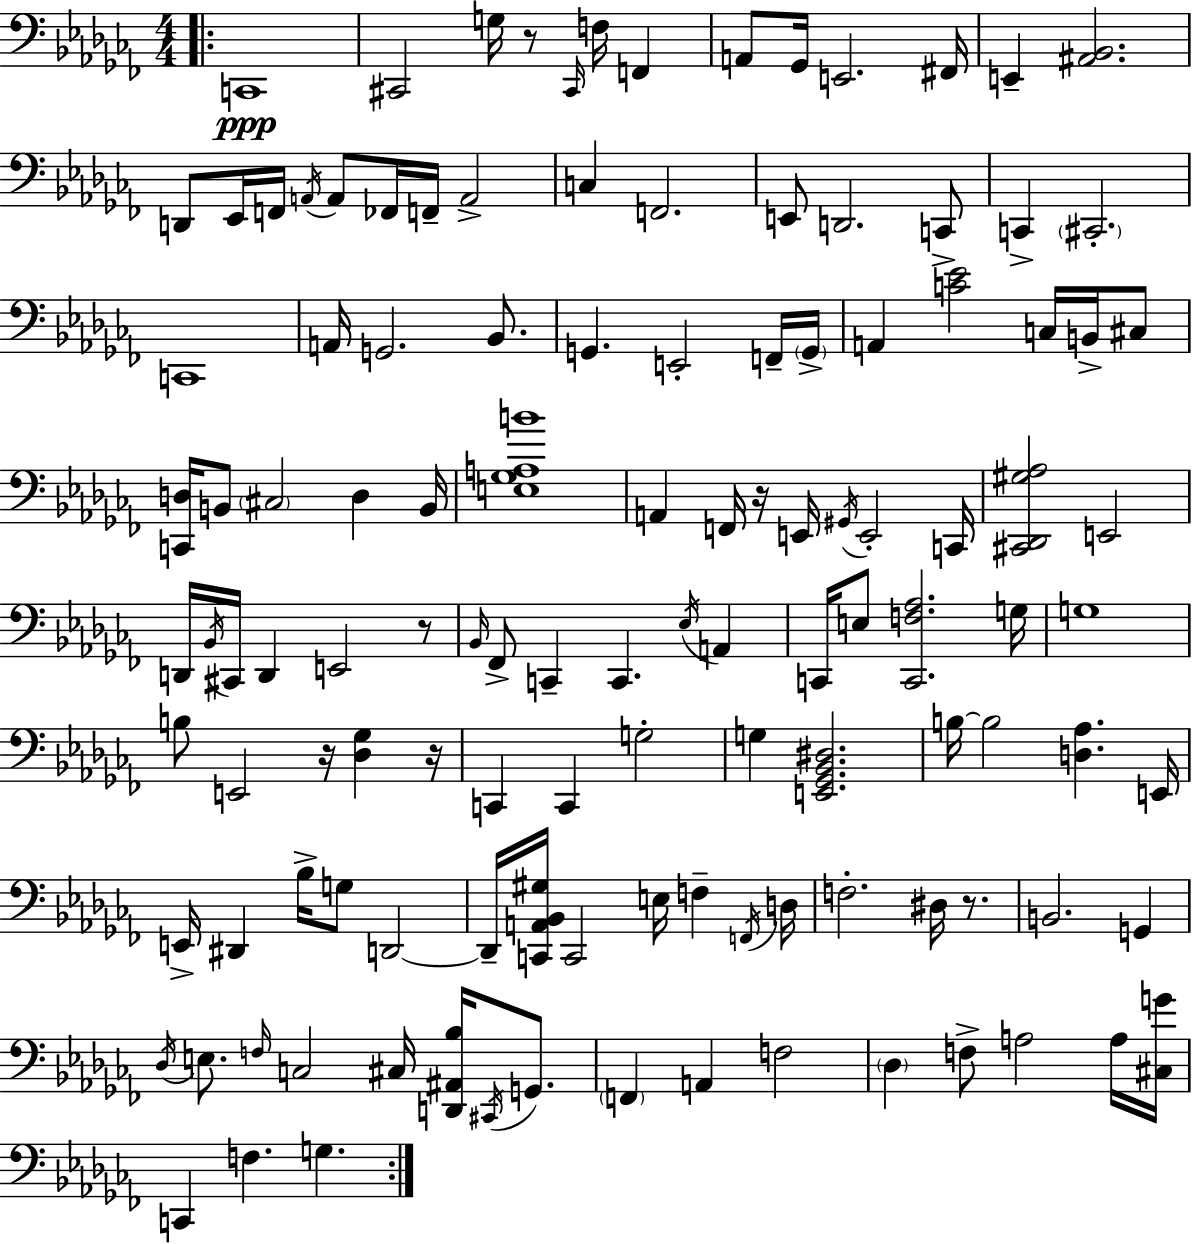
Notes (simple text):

C2/w C#2/h G3/s R/e {C#2/s} F3/s F2/q A2/e Gb2/s E2/h. F#2/s E2/q [A#2,Bb2]/h. D2/e Eb2/s F2/s {A2/s} A2/e Fb2/s F2/s A2/h C3/q F2/h. E2/e D2/h. C2/e C2/q C#2/h. C2/w A2/s G2/h. Bb2/e. G2/q. E2/h F2/s G2/s A2/q [C4,Eb4]/h C3/s B2/s C#3/e [C2,D3]/s B2/e C#3/h D3/q B2/s [E3,Gb3,A3,B4]/w A2/q F2/s R/s E2/s {G#2/s} E2/h C2/s [C#2,Db2,G#3,Ab3]/h E2/h D2/s {Bb2/s} C#2/s D2/q E2/h R/e {Bb2/s} Fb2/e C2/q C2/q. {Eb3/s} A2/q C2/s E3/e [C2,F3,Ab3]/h. G3/s G3/w B3/e E2/h R/s [Db3,Gb3]/q R/s C2/q C2/q G3/h G3/q [E2,Gb2,Bb2,D#3]/h. B3/s B3/h [D3,Ab3]/q. E2/s E2/s D#2/q Bb3/s G3/e D2/h D2/s [C2,A2,Bb2,G#3]/s C2/h E3/s F3/q {F2/s} D3/s F3/h. D#3/s R/e. B2/h. G2/q {Db3/s} E3/e. {F3/s} C3/h C#3/s [D2,A#2,Bb3]/s {C#2/s} G2/e. F2/q A2/q F3/h Db3/q F3/e A3/h A3/s [C#3,G4]/s C2/q F3/q. G3/q.